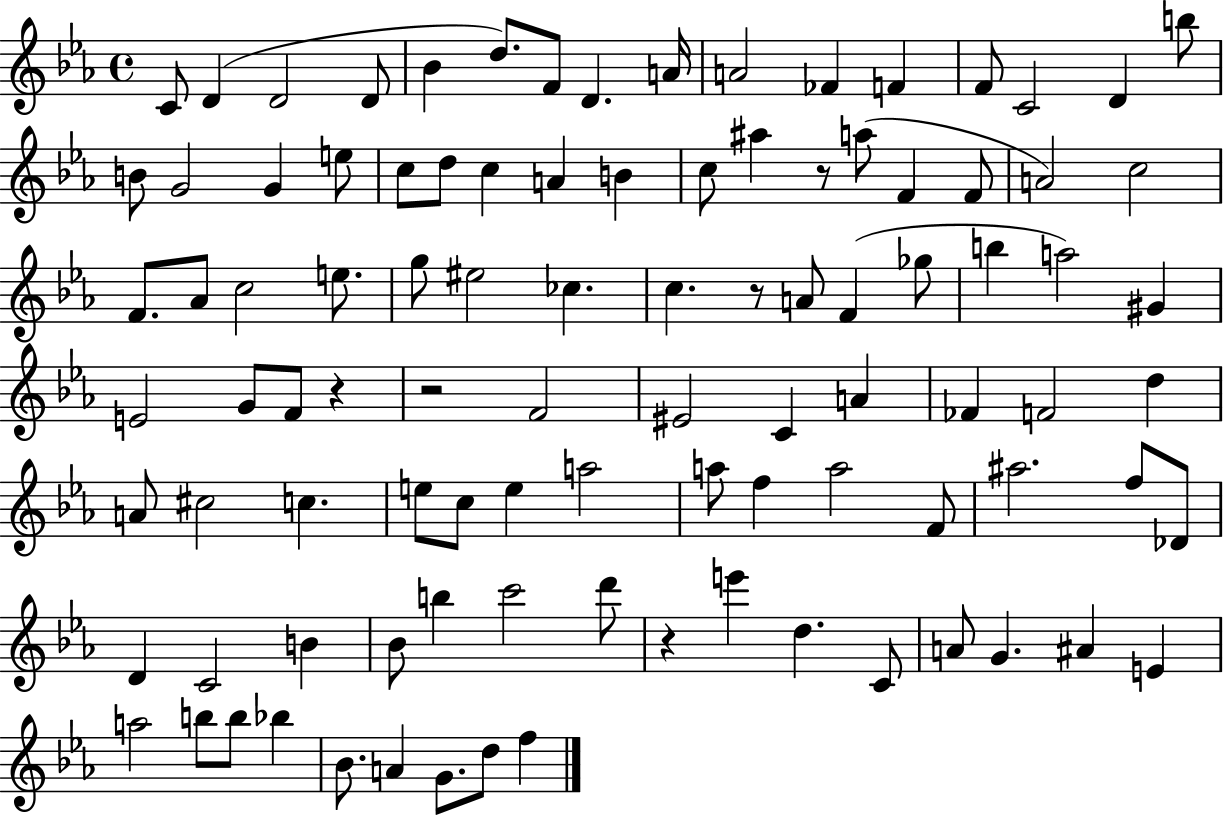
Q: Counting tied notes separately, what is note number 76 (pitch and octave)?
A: C6